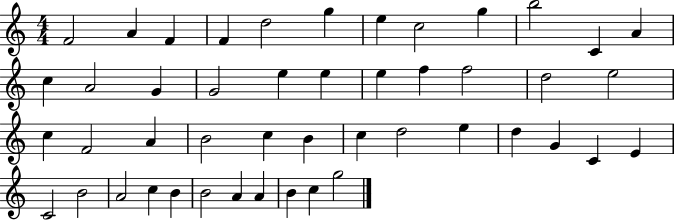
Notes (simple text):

F4/h A4/q F4/q F4/q D5/h G5/q E5/q C5/h G5/q B5/h C4/q A4/q C5/q A4/h G4/q G4/h E5/q E5/q E5/q F5/q F5/h D5/h E5/h C5/q F4/h A4/q B4/h C5/q B4/q C5/q D5/h E5/q D5/q G4/q C4/q E4/q C4/h B4/h A4/h C5/q B4/q B4/h A4/q A4/q B4/q C5/q G5/h